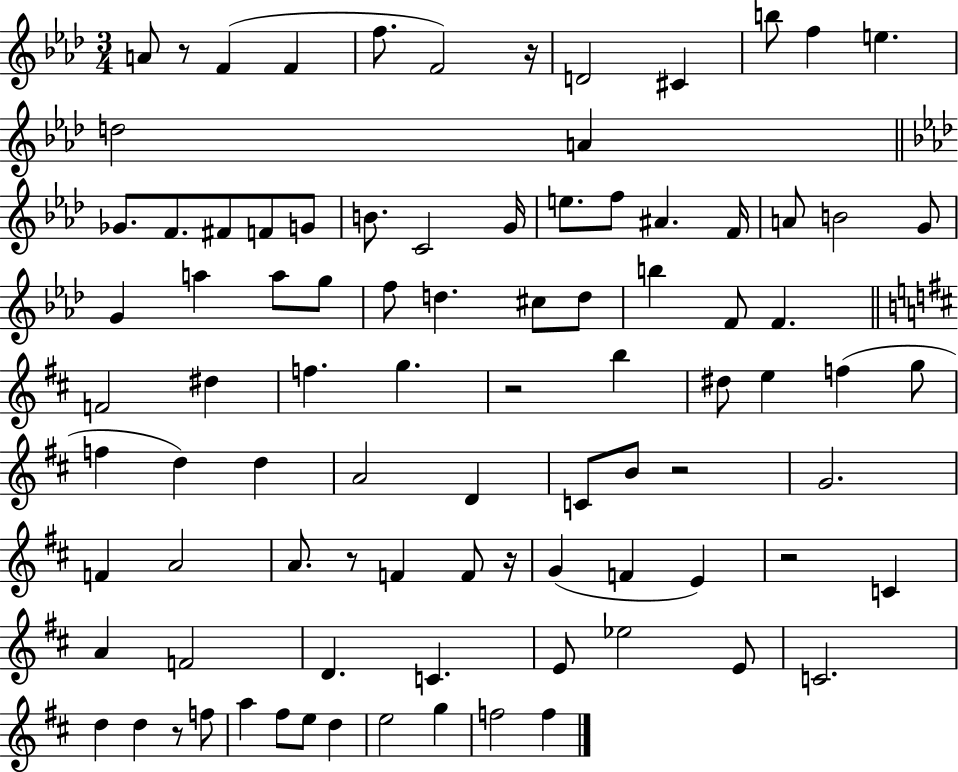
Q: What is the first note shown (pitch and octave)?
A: A4